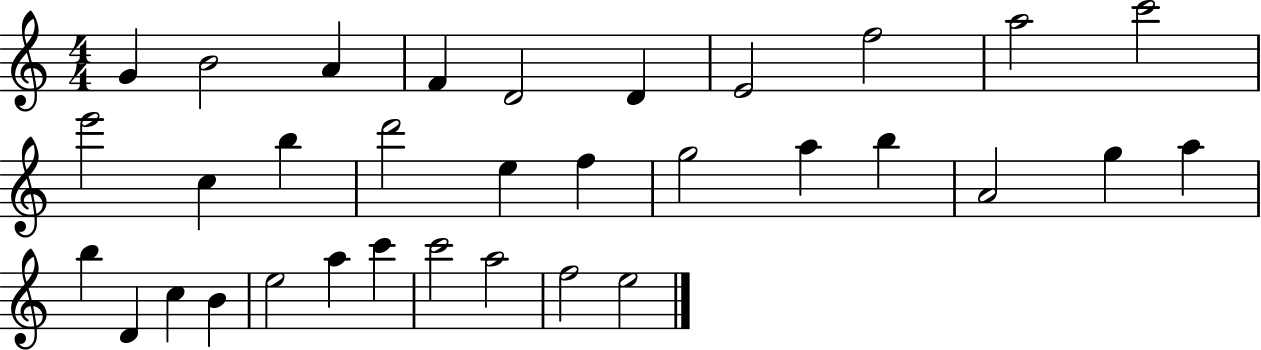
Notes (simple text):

G4/q B4/h A4/q F4/q D4/h D4/q E4/h F5/h A5/h C6/h E6/h C5/q B5/q D6/h E5/q F5/q G5/h A5/q B5/q A4/h G5/q A5/q B5/q D4/q C5/q B4/q E5/h A5/q C6/q C6/h A5/h F5/h E5/h